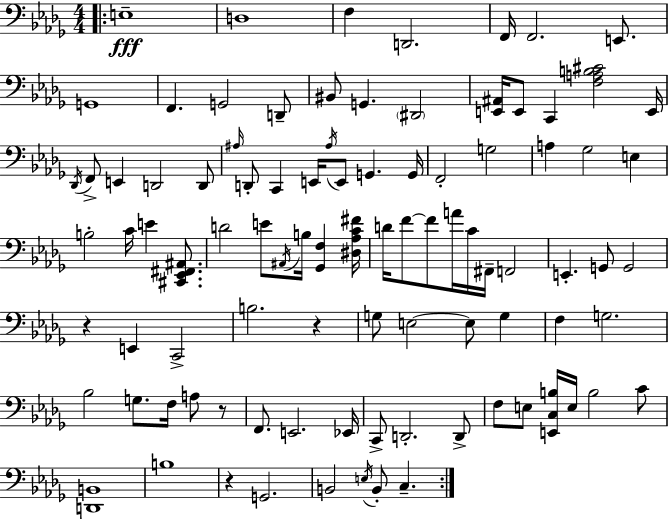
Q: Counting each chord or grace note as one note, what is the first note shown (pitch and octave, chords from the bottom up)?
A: E3